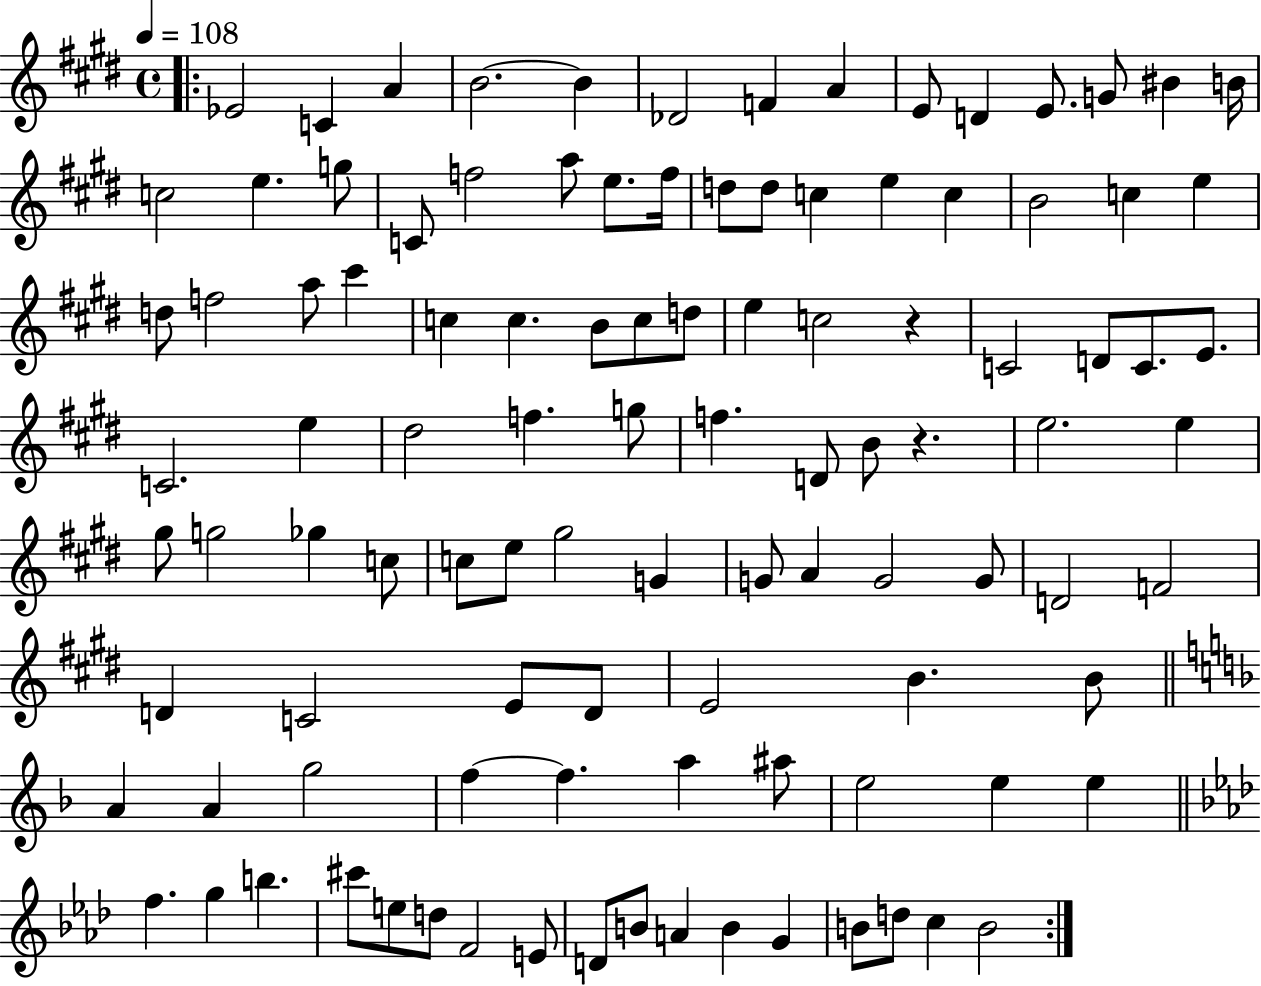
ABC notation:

X:1
T:
M:C
L:1/8
Q:1/4=108
K:E
|: _E4 =C2 A2 | B6- B2 | _D4 =F2 A2 | E =D2 E3/2 =G ^B2 =B/2 |
=c4 e3 =g | =C =f4 a e3/2 =f/2 | =d =d =c2 e2 =c2 | B4 =c2 e2 |
=d =f4 a c'2 | =c2 =c3 B =c =d | e2 =c4 z2 | =C4 =D =C3/2 E3/2 |
=C6 e2 | d4 =f3 =g | =f3 =D B z3 | e6 e2 |
g =g4 _g2 =c | =c e g4 =G2 | =G A2 =G4 =G | =D4 =F4 |
=D2 =C4 E =D | E4 B3 B ||
K:F
A2 A2 g4 | f2- f3 a2 ^a | e4 e2 e2 ||
K:Ab
f3 g2 =b3 | ^c' =e =d F4 =E | =D =B =A2 =B2 G2 | =B =d c2 =B4 :|